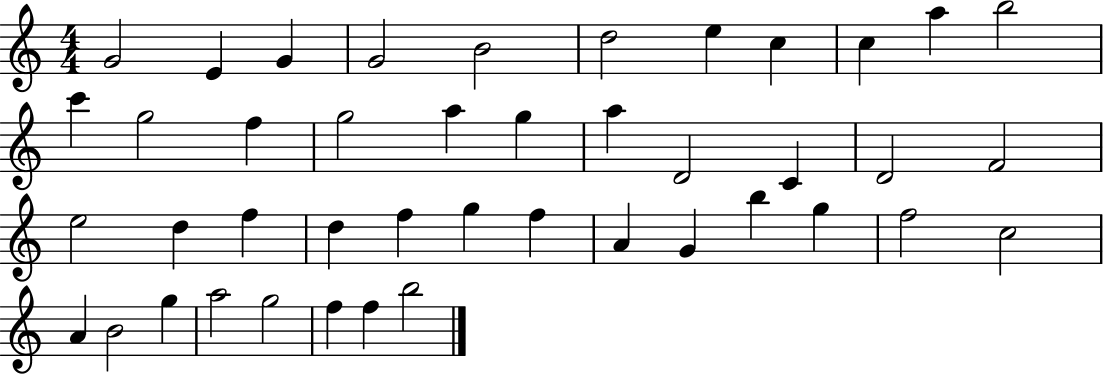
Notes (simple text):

G4/h E4/q G4/q G4/h B4/h D5/h E5/q C5/q C5/q A5/q B5/h C6/q G5/h F5/q G5/h A5/q G5/q A5/q D4/h C4/q D4/h F4/h E5/h D5/q F5/q D5/q F5/q G5/q F5/q A4/q G4/q B5/q G5/q F5/h C5/h A4/q B4/h G5/q A5/h G5/h F5/q F5/q B5/h